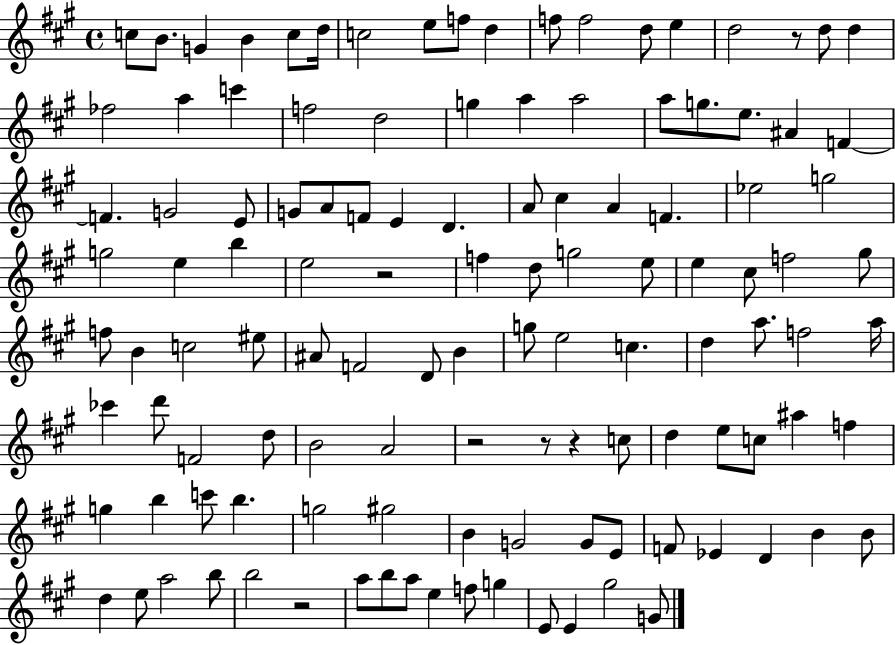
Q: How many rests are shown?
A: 6